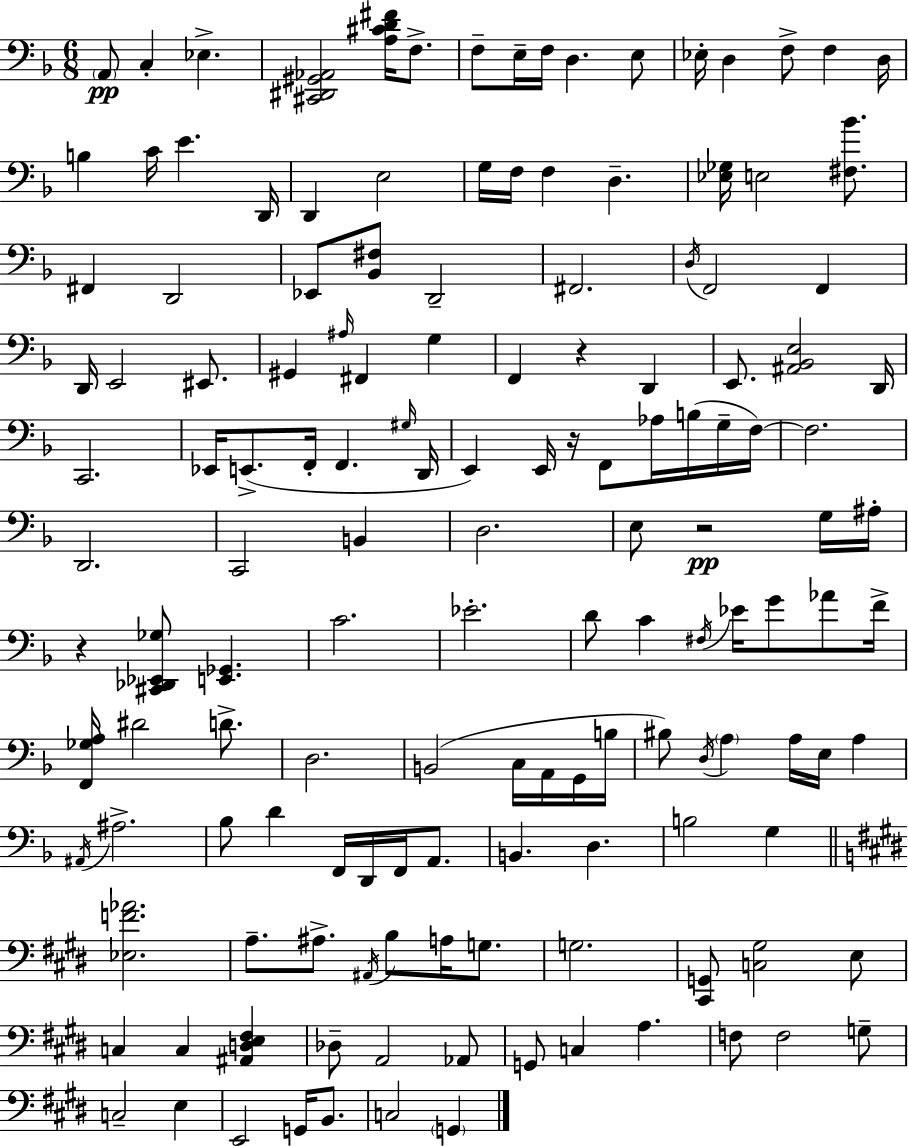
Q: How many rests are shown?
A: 4